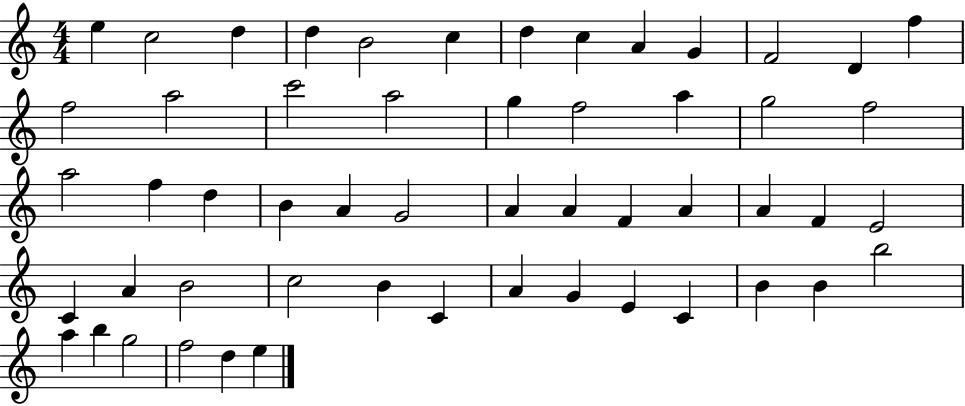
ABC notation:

X:1
T:
M:4/4
L:1/8
K:C
e2 c4 d2 | d2 B4 c2 | d2 c2 A2 G2 | F4 D2 f2 |
f4 a4 | c'4 a4 | g2 f4 a2 | g4 f4 |
a4 f2 d2 | B2 A2 G4 | A2 A2 F2 A2 | A2 F2 E4 |
C2 A2 B4 | c4 B2 C2 | A2 G2 E2 C2 | B2 B2 b4 |
a2 b2 g4 | f4 d2 e2 |]